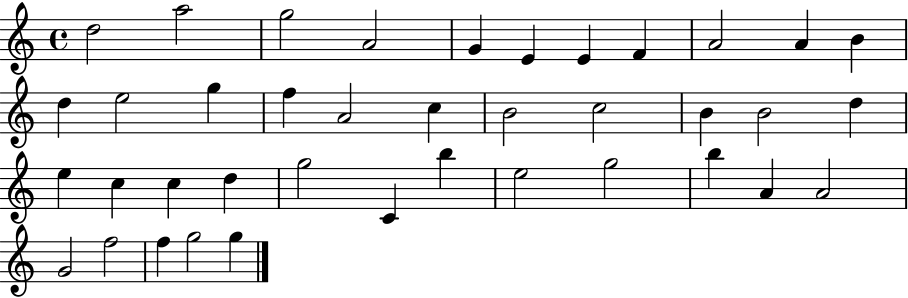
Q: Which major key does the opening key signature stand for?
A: C major